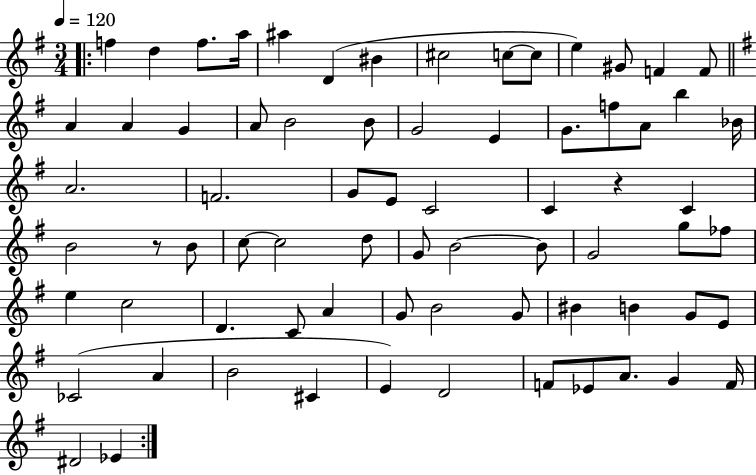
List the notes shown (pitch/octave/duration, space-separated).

F5/q D5/q F5/e. A5/s A#5/q D4/q B#4/q C#5/h C5/e C5/e E5/q G#4/e F4/q F4/e A4/q A4/q G4/q A4/e B4/h B4/e G4/h E4/q G4/e. F5/e A4/e B5/q Bb4/s A4/h. F4/h. G4/e E4/e C4/h C4/q R/q C4/q B4/h R/e B4/e C5/e C5/h D5/e G4/e B4/h B4/e G4/h G5/e Fb5/e E5/q C5/h D4/q. C4/e A4/q G4/e B4/h G4/e B#4/q B4/q G4/e E4/e Cb4/h A4/q B4/h C#4/q E4/q D4/h F4/e Eb4/e A4/e. G4/q F4/s D#4/h Eb4/q